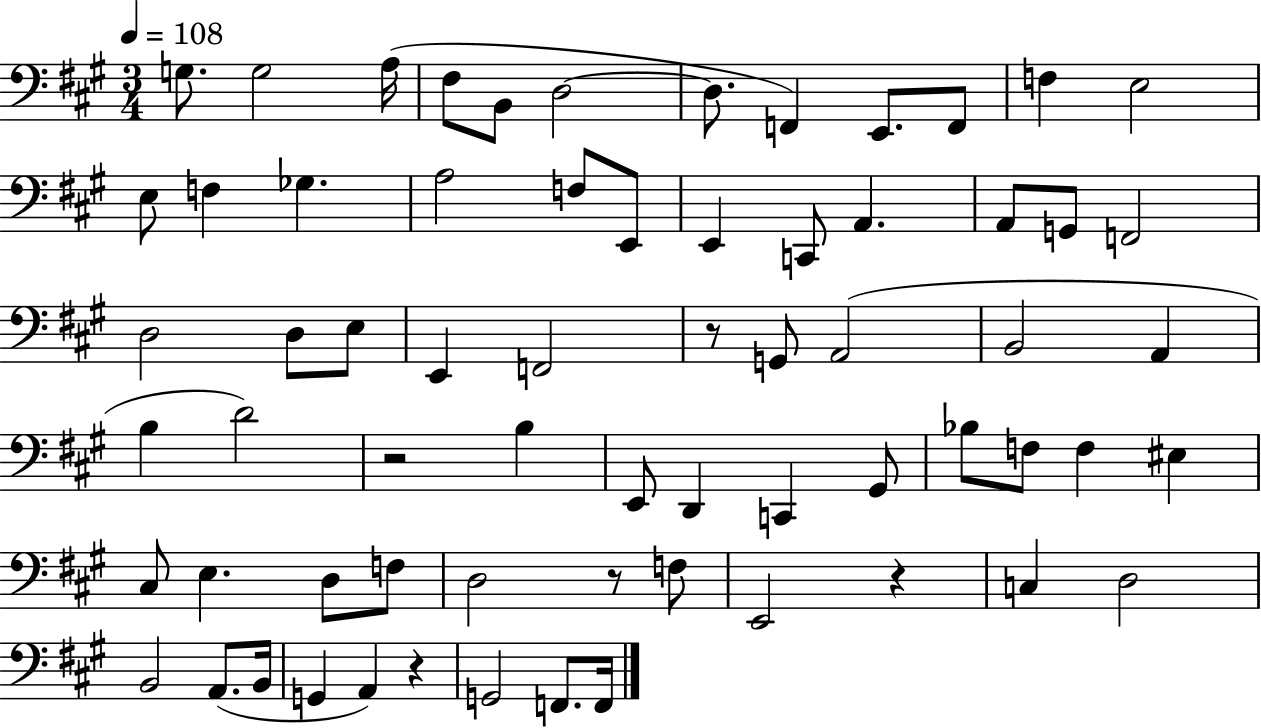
{
  \clef bass
  \numericTimeSignature
  \time 3/4
  \key a \major
  \tempo 4 = 108
  g8. g2 a16( | fis8 b,8 d2~ | d8. f,4) e,8. f,8 | f4 e2 | \break e8 f4 ges4. | a2 f8 e,8 | e,4 c,8 a,4. | a,8 g,8 f,2 | \break d2 d8 e8 | e,4 f,2 | r8 g,8 a,2( | b,2 a,4 | \break b4 d'2) | r2 b4 | e,8 d,4 c,4 gis,8 | bes8 f8 f4 eis4 | \break cis8 e4. d8 f8 | d2 r8 f8 | e,2 r4 | c4 d2 | \break b,2 a,8.( b,16 | g,4 a,4) r4 | g,2 f,8. f,16 | \bar "|."
}